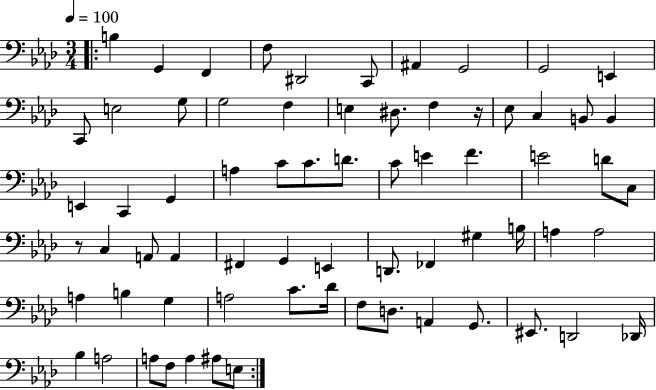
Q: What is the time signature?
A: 3/4